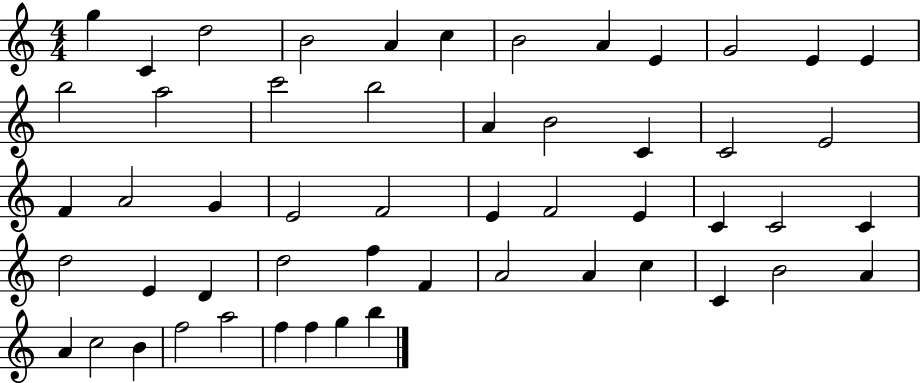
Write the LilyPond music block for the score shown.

{
  \clef treble
  \numericTimeSignature
  \time 4/4
  \key c \major
  g''4 c'4 d''2 | b'2 a'4 c''4 | b'2 a'4 e'4 | g'2 e'4 e'4 | \break b''2 a''2 | c'''2 b''2 | a'4 b'2 c'4 | c'2 e'2 | \break f'4 a'2 g'4 | e'2 f'2 | e'4 f'2 e'4 | c'4 c'2 c'4 | \break d''2 e'4 d'4 | d''2 f''4 f'4 | a'2 a'4 c''4 | c'4 b'2 a'4 | \break a'4 c''2 b'4 | f''2 a''2 | f''4 f''4 g''4 b''4 | \bar "|."
}